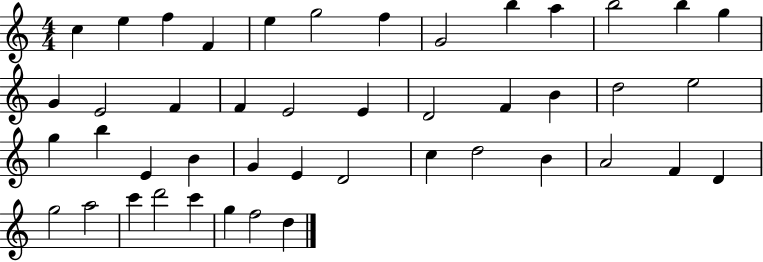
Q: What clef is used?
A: treble